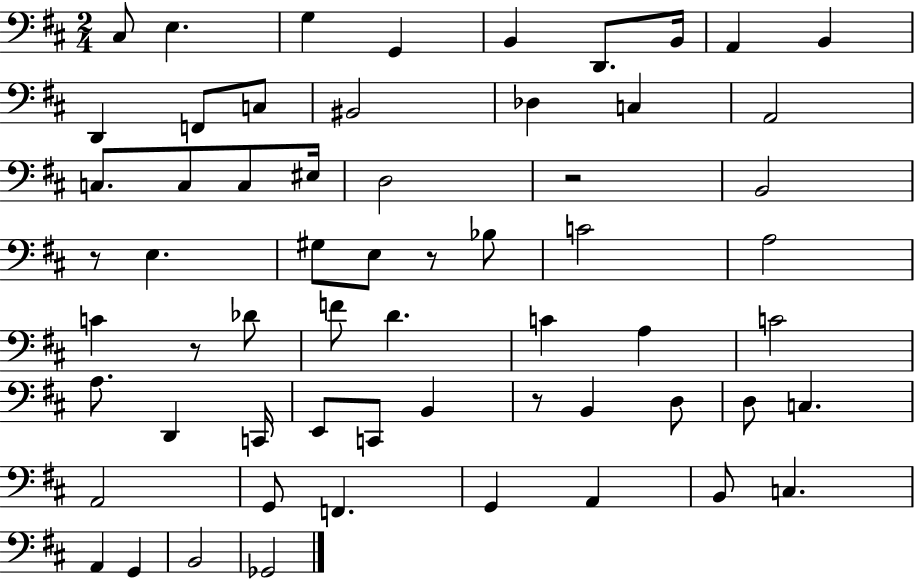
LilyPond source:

{
  \clef bass
  \numericTimeSignature
  \time 2/4
  \key d \major
  cis8 e4. | g4 g,4 | b,4 d,8. b,16 | a,4 b,4 | \break d,4 f,8 c8 | bis,2 | des4 c4 | a,2 | \break c8. c8 c8 eis16 | d2 | r2 | b,2 | \break r8 e4. | gis8 e8 r8 bes8 | c'2 | a2 | \break c'4 r8 des'8 | f'8 d'4. | c'4 a4 | c'2 | \break a8. d,4 c,16 | e,8 c,8 b,4 | r8 b,4 d8 | d8 c4. | \break a,2 | g,8 f,4. | g,4 a,4 | b,8 c4. | \break a,4 g,4 | b,2 | ges,2 | \bar "|."
}